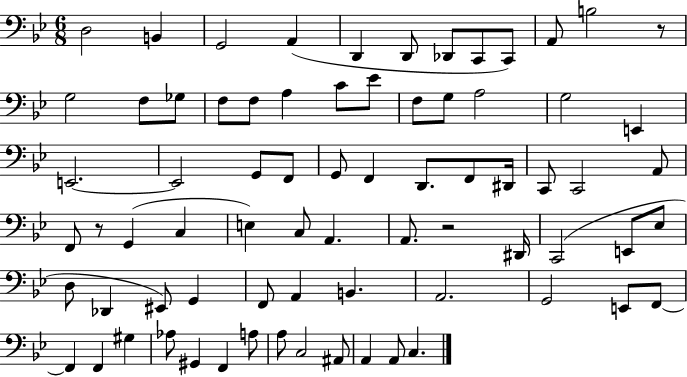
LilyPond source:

{
  \clef bass
  \numericTimeSignature
  \time 6/8
  \key bes \major
  d2 b,4 | g,2 a,4( | d,4 d,8 des,8 c,8 c,8) | a,8 b2 r8 | \break g2 f8 ges8 | f8 f8 a4 c'8 ees'8 | f8 g8 a2 | g2 e,4 | \break e,2.~ | e,2 g,8 f,8 | g,8 f,4 d,8. f,8 dis,16 | c,8 c,2 a,8 | \break f,8 r8 g,4( c4 | e4) c8 a,4. | a,8. r2 dis,16 | c,2( e,8 ees8 | \break d8 des,4 eis,8) g,4 | f,8 a,4 b,4. | a,2. | g,2 e,8 f,8~ | \break f,4 f,4 gis4 | aes8 gis,4 f,4 a8 | a8 c2 ais,8 | a,4 a,8 c4. | \break \bar "|."
}